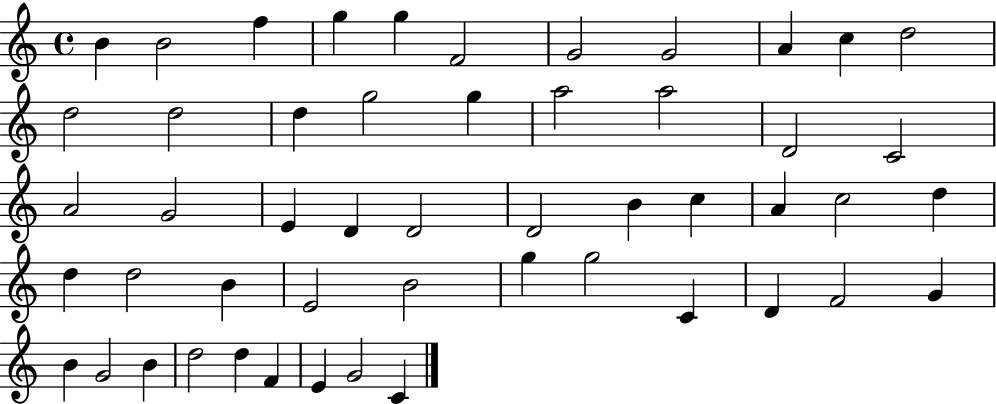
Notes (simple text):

B4/q B4/h F5/q G5/q G5/q F4/h G4/h G4/h A4/q C5/q D5/h D5/h D5/h D5/q G5/h G5/q A5/h A5/h D4/h C4/h A4/h G4/h E4/q D4/q D4/h D4/h B4/q C5/q A4/q C5/h D5/q D5/q D5/h B4/q E4/h B4/h G5/q G5/h C4/q D4/q F4/h G4/q B4/q G4/h B4/q D5/h D5/q F4/q E4/q G4/h C4/q